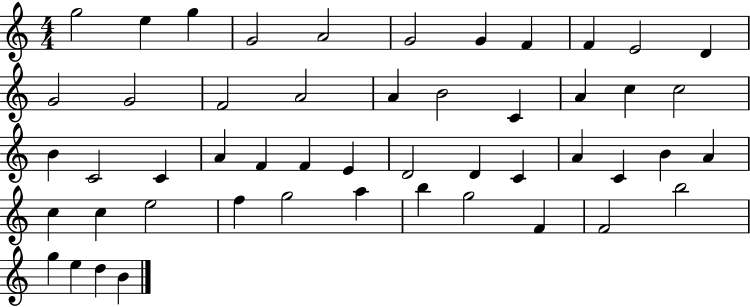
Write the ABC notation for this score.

X:1
T:
M:4/4
L:1/8
K:C
g4 e2 g2 | G4 A4 | G4 G2 F2 | F2 E4 D2 |
G4 G4 | F4 A4 | A2 B4 C2 | A2 c2 c4 |
B2 C4 C2 | A2 F2 F2 E2 | D4 D2 C2 | A2 C2 B2 A2 |
c2 c2 e4 | f2 g4 a2 | b2 g4 F2 | F4 b4 |
g2 e2 d2 B2 |]